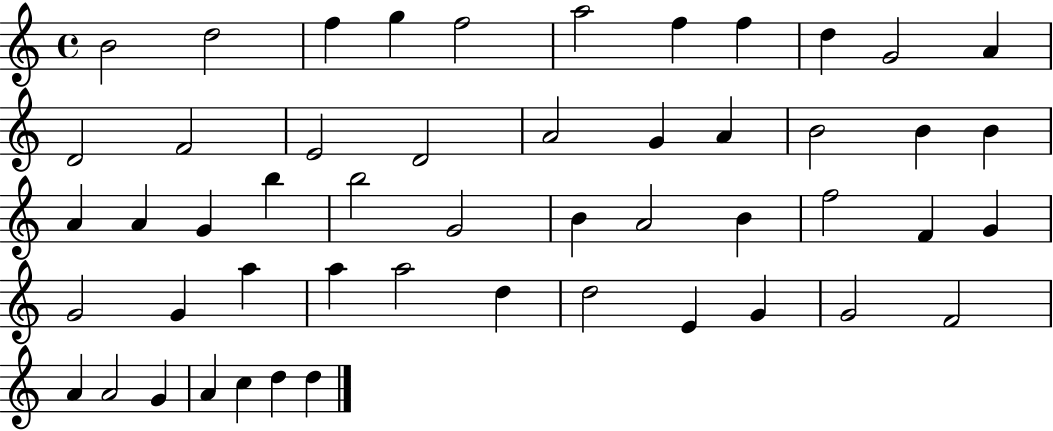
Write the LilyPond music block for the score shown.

{
  \clef treble
  \time 4/4
  \defaultTimeSignature
  \key c \major
  b'2 d''2 | f''4 g''4 f''2 | a''2 f''4 f''4 | d''4 g'2 a'4 | \break d'2 f'2 | e'2 d'2 | a'2 g'4 a'4 | b'2 b'4 b'4 | \break a'4 a'4 g'4 b''4 | b''2 g'2 | b'4 a'2 b'4 | f''2 f'4 g'4 | \break g'2 g'4 a''4 | a''4 a''2 d''4 | d''2 e'4 g'4 | g'2 f'2 | \break a'4 a'2 g'4 | a'4 c''4 d''4 d''4 | \bar "|."
}